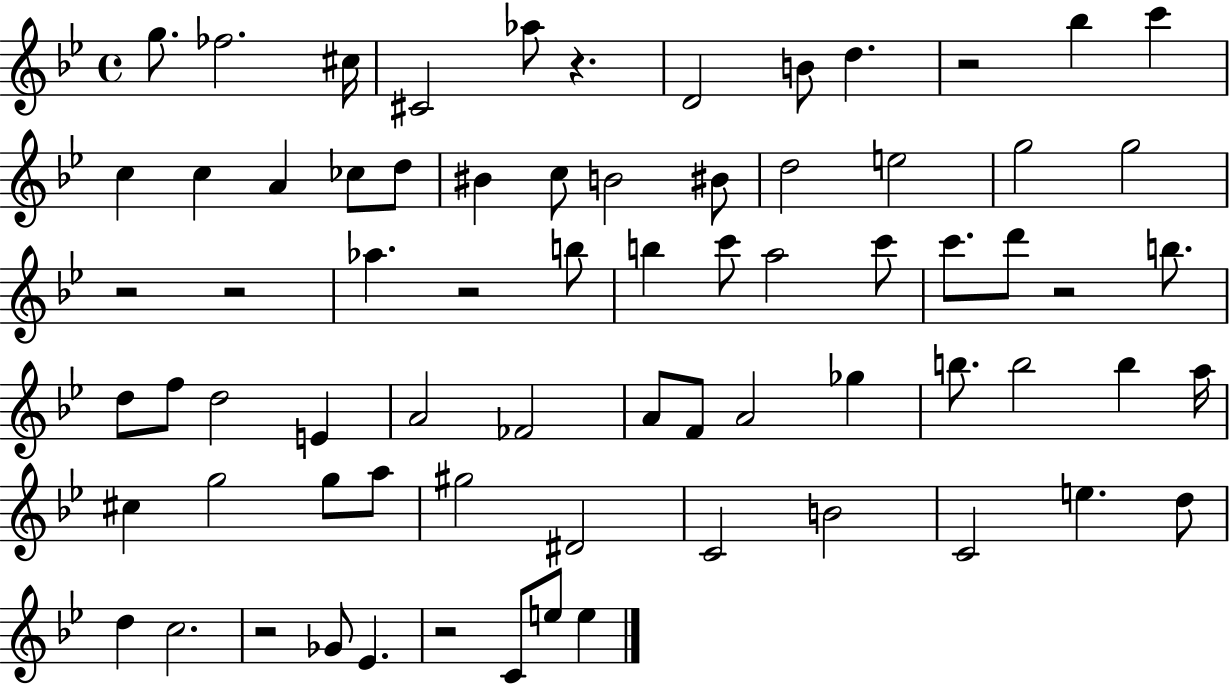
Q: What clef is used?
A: treble